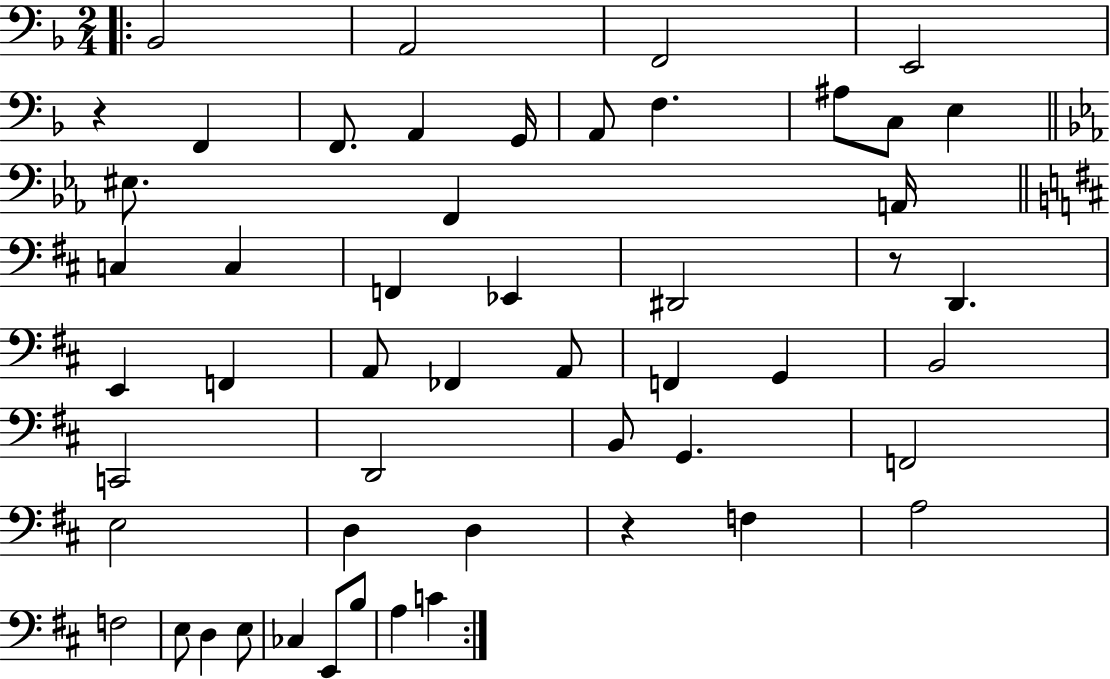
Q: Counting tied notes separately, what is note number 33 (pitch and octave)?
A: B2